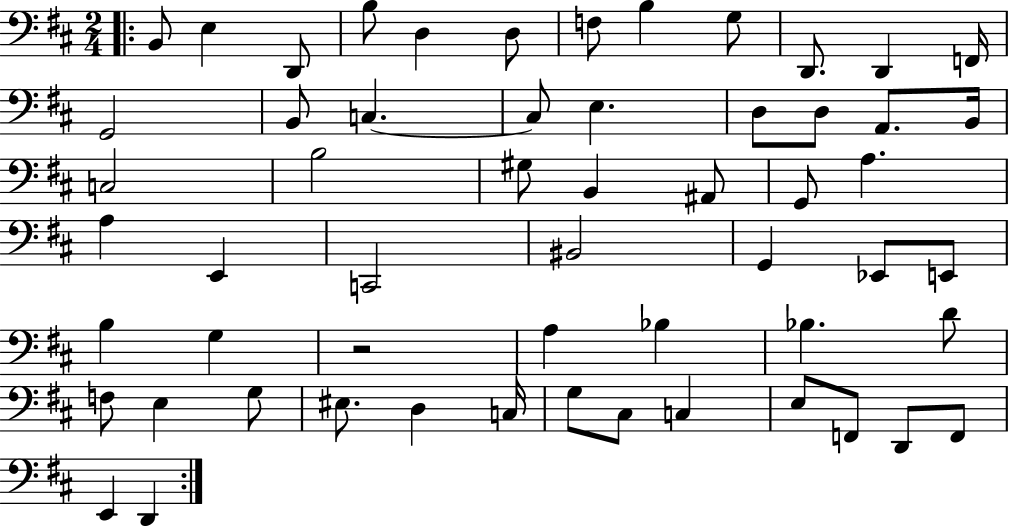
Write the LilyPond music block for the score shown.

{
  \clef bass
  \numericTimeSignature
  \time 2/4
  \key d \major
  \repeat volta 2 { \bar ".|:" b,8 e4 d,8 | b8 d4 d8 | f8 b4 g8 | d,8. d,4 f,16 | \break g,2 | b,8 c4.~ | c8 e4. | d8 d8 a,8. b,16 | \break c2 | b2 | gis8 b,4 ais,8 | g,8 a4. | \break a4 e,4 | c,2 | bis,2 | g,4 ees,8 e,8 | \break b4 g4 | r2 | a4 bes4 | bes4. d'8 | \break f8 e4 g8 | eis8. d4 c16 | g8 cis8 c4 | e8 f,8 d,8 f,8 | \break e,4 d,4 | }
}